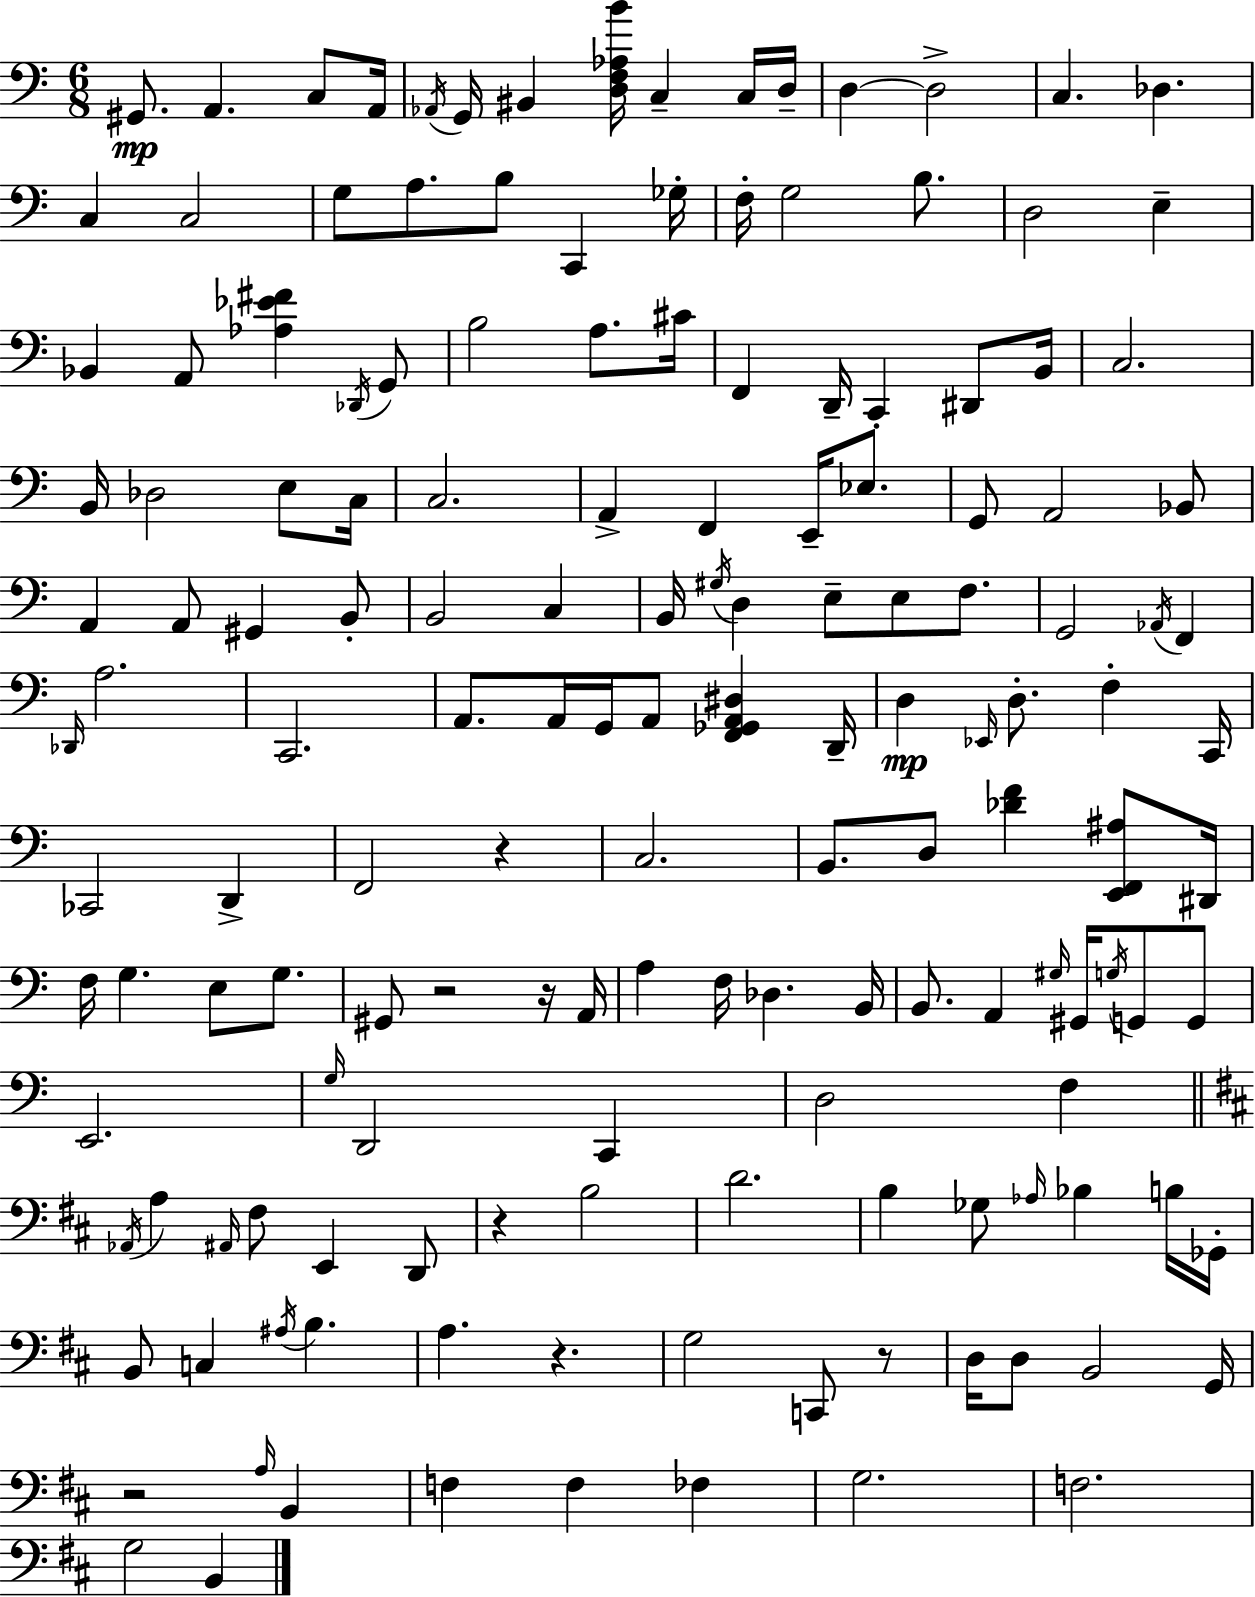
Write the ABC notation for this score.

X:1
T:
M:6/8
L:1/8
K:Am clef=bass
!mp!^G,,3/2 A,,3 C, A,,/2 | {/_A,,/2} G,,/2 ^B,,2 [D,F,_A,=B]/2 !tenuto!C,2 C,/2 !tenuto!D,/2 | D,2- !accent!D,4 | C,3 _D,3 |
C,2 C,4 | G, A,3/2 B, C,,2 ._G,/2 | .F,/2 G,4 B,3/2 | D,4 !tenuto!E,2 |
_B,,2 A,, [_A,_E^F]2 {/_D,,/2} G,, | B,4 A,3/2 ^C/2 | F,,2 !tenuto!D,,/2 .C,,2 ^D,, B,,/2 | C,6 |
B,,/2 _D,4 E, C,/2 | C,6 | !accent!A,,2 F,,2 !tenuto!E,,/2 _E,3/2 | G,, A,,4 _B,, |
A,,2 A,, ^G,,2 .B,, | B,,4 C,2 | B,,/2 {/^G,/2} D,2 !tenuto!E, E, F,3/2 | G,,4 {/_A,,/2} F,,2 |
{_D,,/2} A,6 | C,,6 | A,,3/2 A,,/2 G,,/2 A,, [F,,_G,,A,,^D,]2 !tenuto!=D,,/2 | !mp!D,2 {_E,,/2} .D,3/2 .F,2 C,,/2 |
_C,,4 !accent!D,,2 | F,,4 z2 | C,6 | B,,3/2 D, [_DF]2 [E,,F,,^A,] ^D,,/2 |
F,/2 G,3 E, G,3/2 | ^G,, z4 z/2 A,,/2 | A,2 F,/2 _D,3 B,,/2 | B,,3/2 A,,2 {^G,/2} ^G,,/2 {/=G,/2} =G,, =G,, |
E,,6 | {G,/2} D,,4 C,,2 | D,4 F,2 ||
K:D clef=bass
{/_A,,/2} =A,2 {^A,,/2} F, E,,2 D,, | z2 B,4 | D6 | B,2 _G, {_A,/2} _B,2 =B,/2 ._G,,/2 |
B,, =C,2 {/^A,/2} B,3 | A,3 z3 | G,4 =C,, z | D,/2 D, B,,4 G,,/2 |
z4 {A,/2} B,,2 | =F,2 =F,2 _F,2 | G,6 | =F,6 |
G,4 B,,2 |]